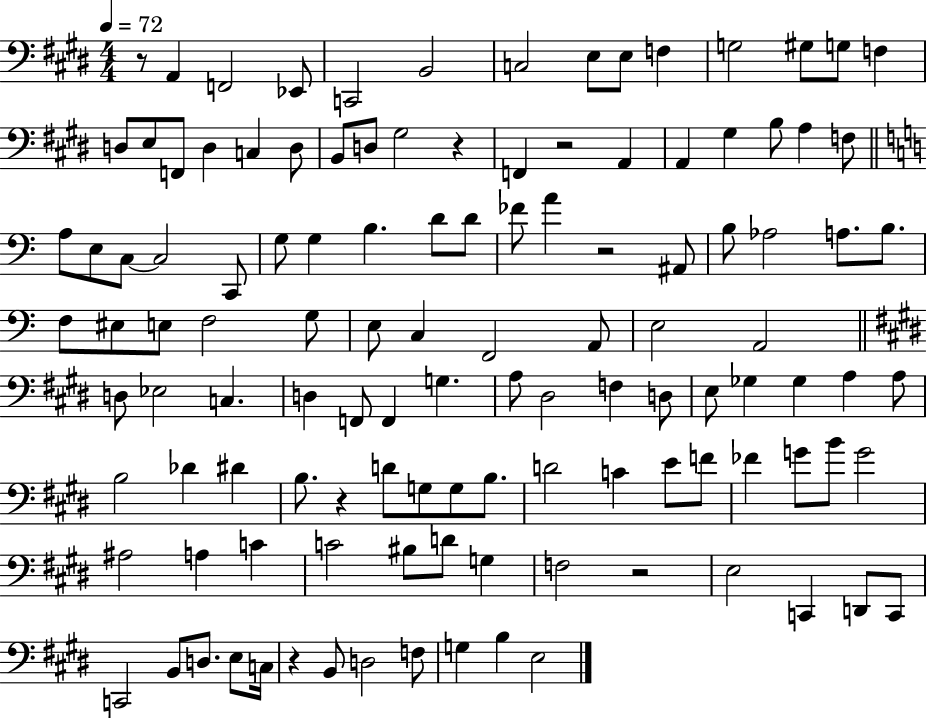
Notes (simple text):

R/e A2/q F2/h Eb2/e C2/h B2/h C3/h E3/e E3/e F3/q G3/h G#3/e G3/e F3/q D3/e E3/e F2/e D3/q C3/q D3/e B2/e D3/e G#3/h R/q F2/q R/h A2/q A2/q G#3/q B3/e A3/q F3/e A3/e E3/e C3/e C3/h C2/e G3/e G3/q B3/q. D4/e D4/e Fb4/e A4/q R/h A#2/e B3/e Ab3/h A3/e. B3/e. F3/e E#3/e E3/e F3/h G3/e E3/e C3/q F2/h A2/e E3/h A2/h D3/e Eb3/h C3/q. D3/q F2/e F2/q G3/q. A3/e D#3/h F3/q D3/e E3/e Gb3/q Gb3/q A3/q A3/e B3/h Db4/q D#4/q B3/e. R/q D4/e G3/e G3/e B3/e. D4/h C4/q E4/e F4/e Fb4/q G4/e B4/e G4/h A#3/h A3/q C4/q C4/h B#3/e D4/e G3/q F3/h R/h E3/h C2/q D2/e C2/e C2/h B2/e D3/e. E3/e C3/s R/q B2/e D3/h F3/e G3/q B3/q E3/h